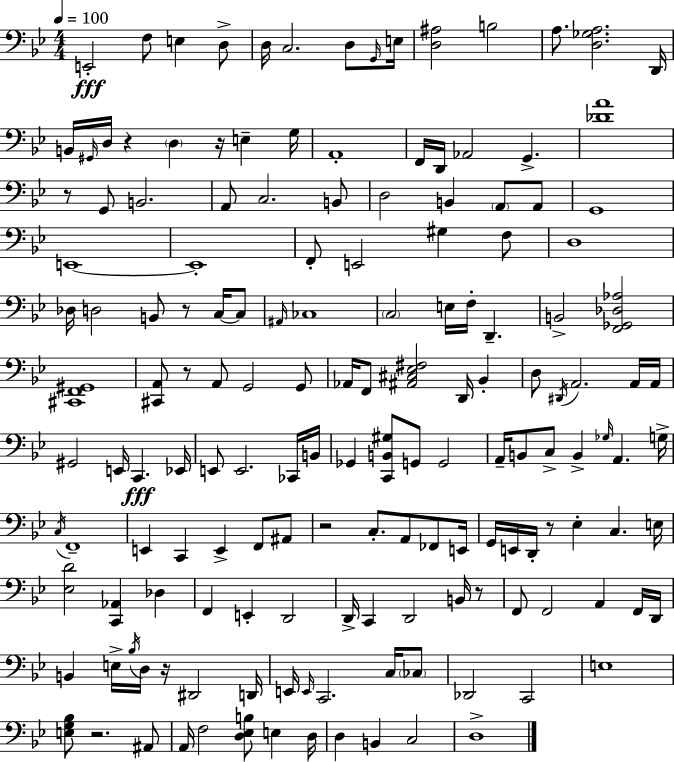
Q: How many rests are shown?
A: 10